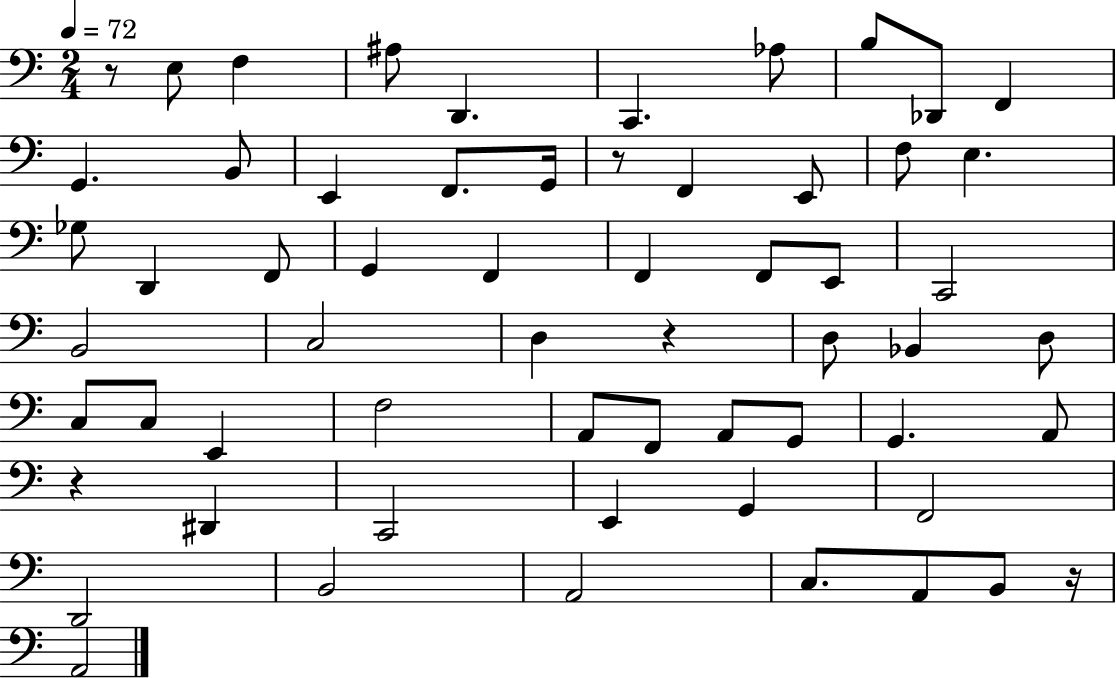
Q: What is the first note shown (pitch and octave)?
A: E3